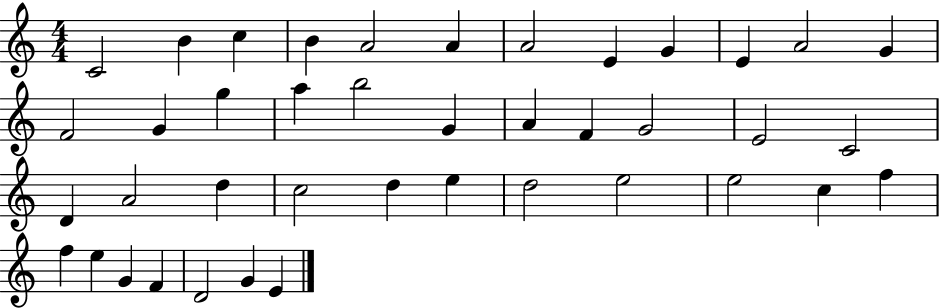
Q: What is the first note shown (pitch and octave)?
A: C4